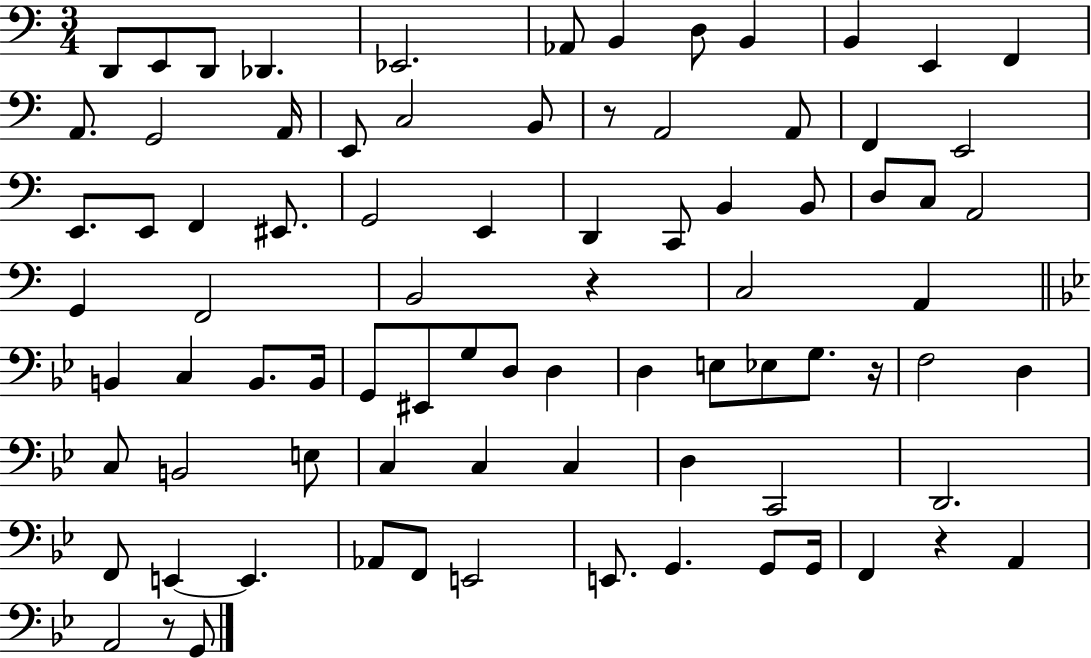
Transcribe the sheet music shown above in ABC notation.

X:1
T:
M:3/4
L:1/8
K:C clef=bass
D,, E,, D,, _D,,3 | _E,,6 | _A,, B,,2 D, B,,2 | B,,2 E,,2 F,,2 |
A,,3/2 G,,4 A,,/2 | E,, C,4 B,, | z A,,4 A,, | F,,2 E,,4 |
E,,3/2 E,, F,,2 ^E,,3/2 | G,,4 E,,2 | D,,2 C,, B,,2 B,, | D, C, A,,4 |
G,,2 F,,4 | B,,4 z2 | C,4 A,,2 ||
K:Bb clef=bass
=B,,2 C,2 =B,,3/2 =B,,/2 | G,, ^E,, G, D, D,2 | D,2 =E, _E, G,3/2 z/2 | F,4 D,2 |
C, =B,,4 =E, | C,2 C,2 C,2 | D,2 C,,4 | D,,6 |
F,, =E,,2- =E,,3 | _A,, F,, =E,,4 | =E,,3/2 G,,3 G,, G,,/2 | F,,2 z2 A,,2 |
A,,4 z G,, |]